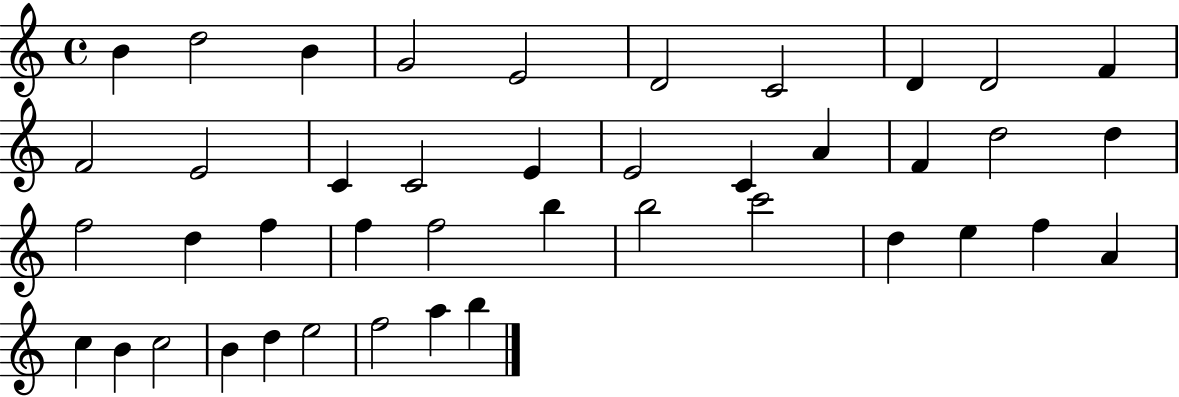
{
  \clef treble
  \time 4/4
  \defaultTimeSignature
  \key c \major
  b'4 d''2 b'4 | g'2 e'2 | d'2 c'2 | d'4 d'2 f'4 | \break f'2 e'2 | c'4 c'2 e'4 | e'2 c'4 a'4 | f'4 d''2 d''4 | \break f''2 d''4 f''4 | f''4 f''2 b''4 | b''2 c'''2 | d''4 e''4 f''4 a'4 | \break c''4 b'4 c''2 | b'4 d''4 e''2 | f''2 a''4 b''4 | \bar "|."
}